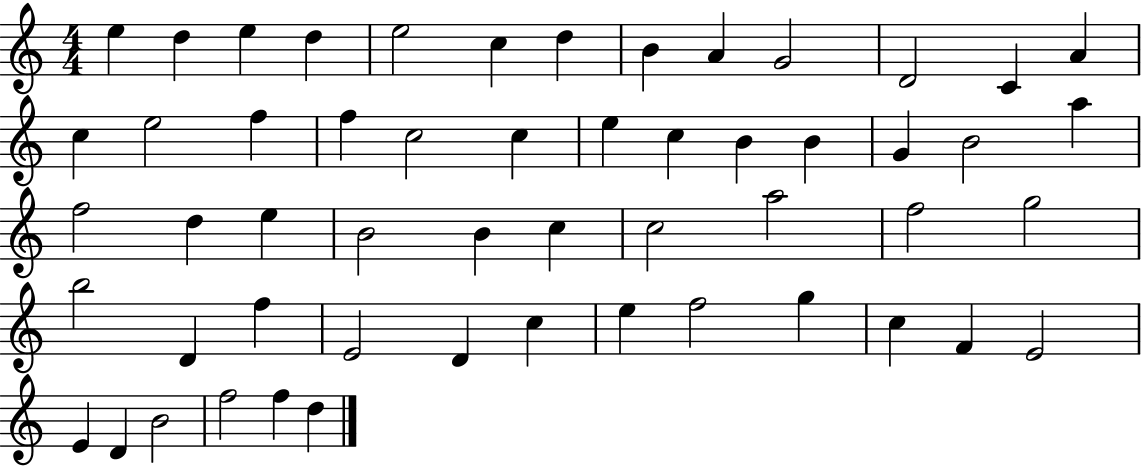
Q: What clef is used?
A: treble